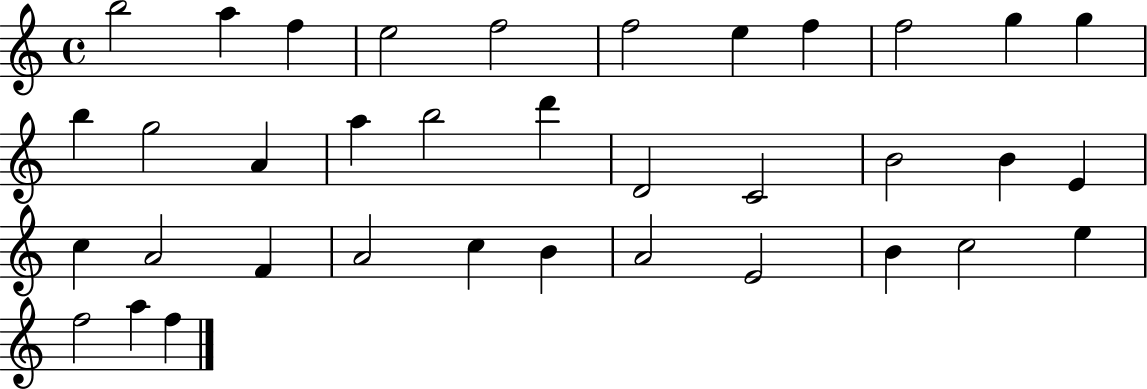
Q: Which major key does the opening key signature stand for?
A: C major